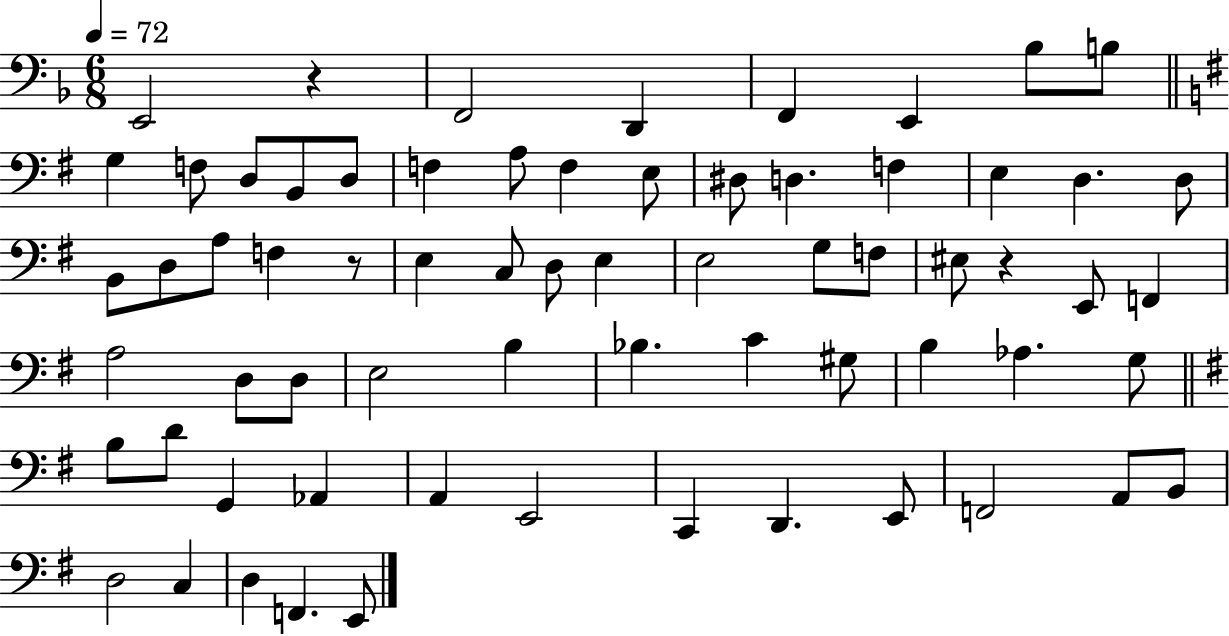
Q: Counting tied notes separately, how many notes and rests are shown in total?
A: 67